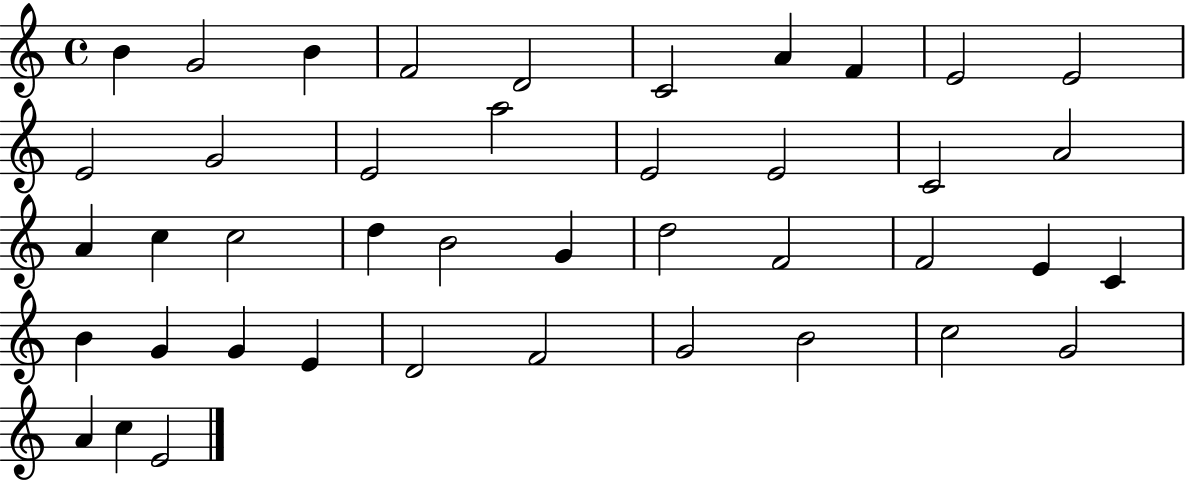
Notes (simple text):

B4/q G4/h B4/q F4/h D4/h C4/h A4/q F4/q E4/h E4/h E4/h G4/h E4/h A5/h E4/h E4/h C4/h A4/h A4/q C5/q C5/h D5/q B4/h G4/q D5/h F4/h F4/h E4/q C4/q B4/q G4/q G4/q E4/q D4/h F4/h G4/h B4/h C5/h G4/h A4/q C5/q E4/h